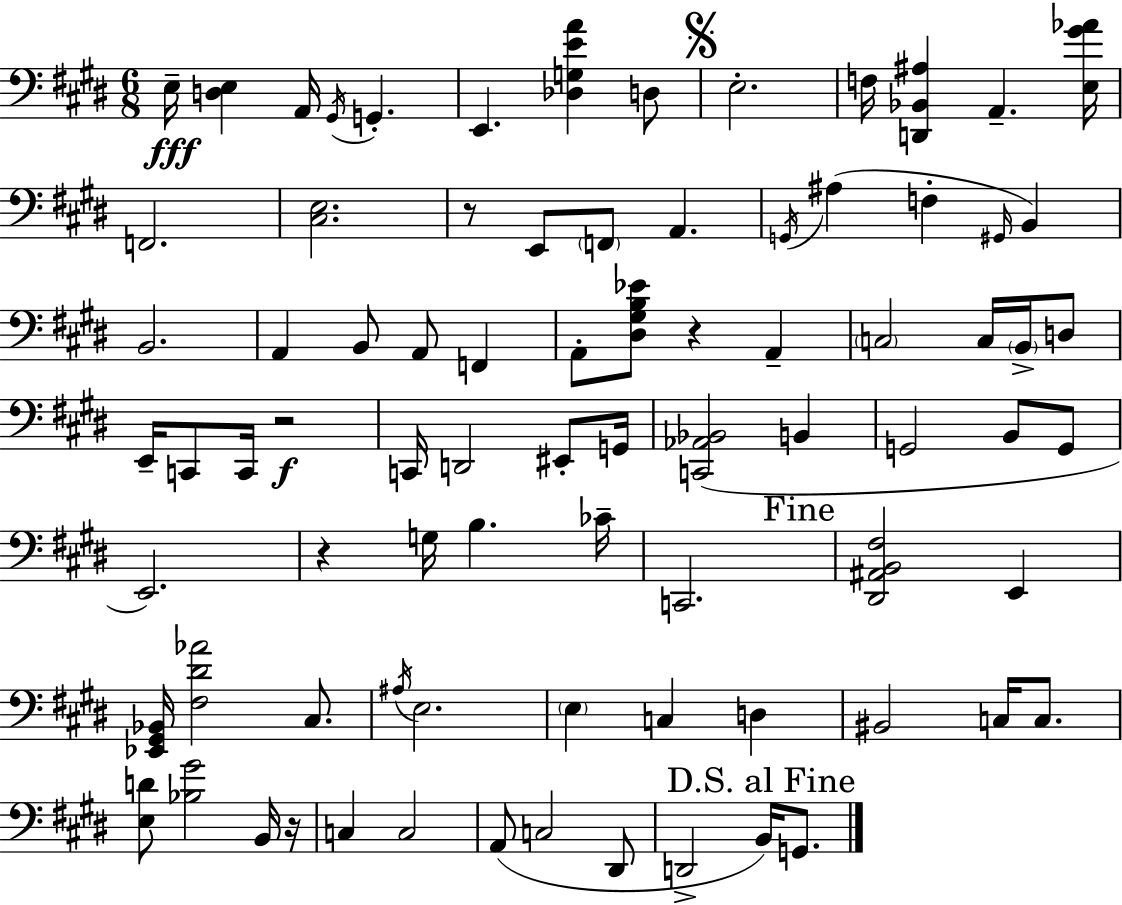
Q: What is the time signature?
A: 6/8